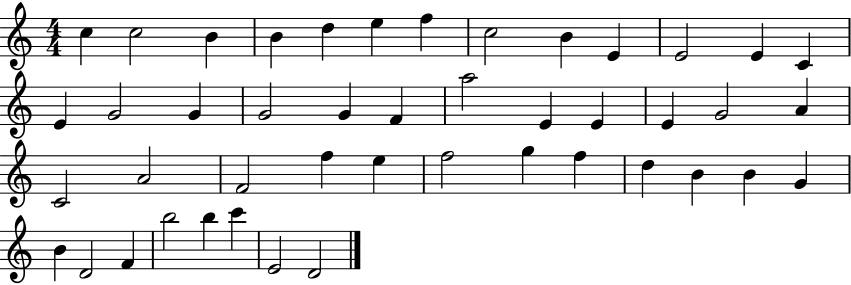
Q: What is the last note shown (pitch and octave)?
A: D4